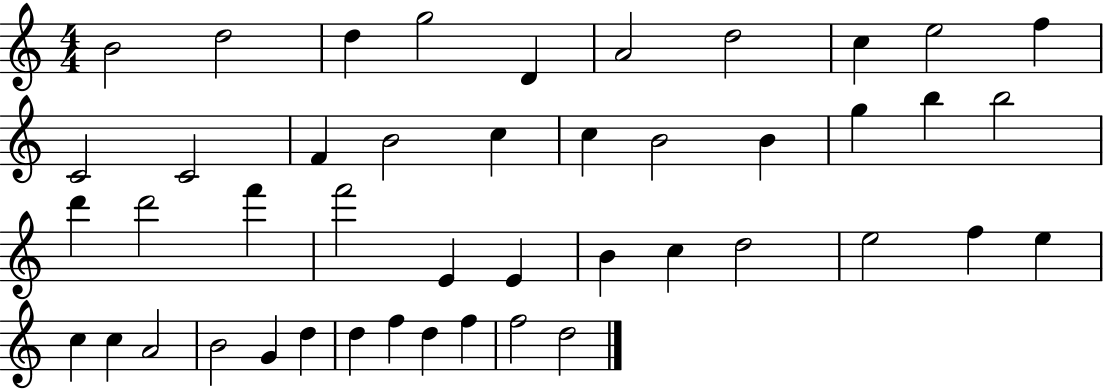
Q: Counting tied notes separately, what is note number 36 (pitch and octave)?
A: A4